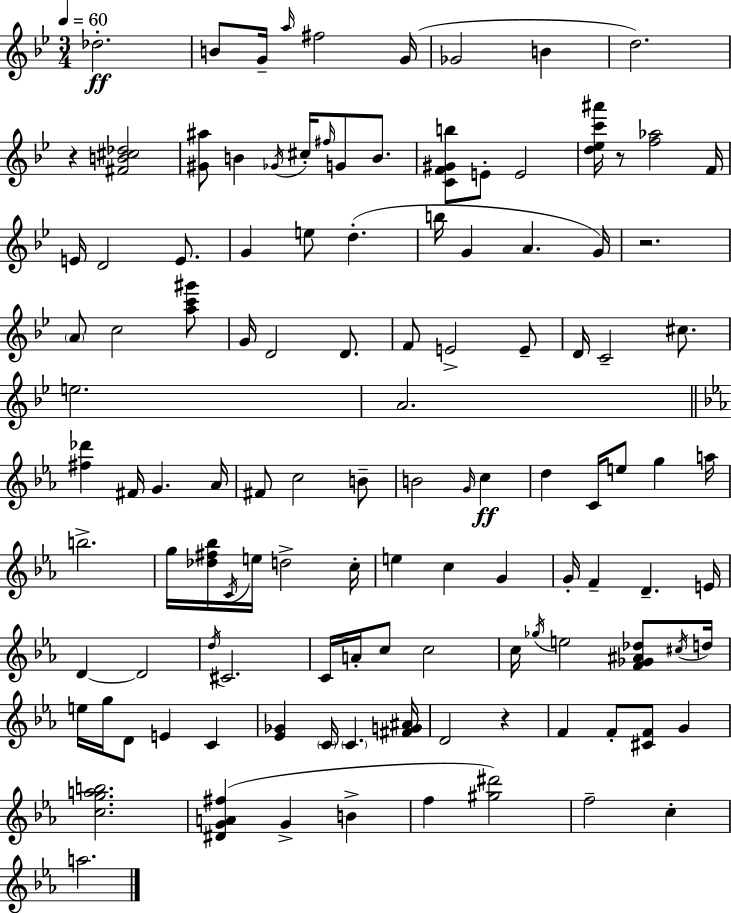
Db5/h. B4/e G4/s {A5/s} F#5/h G4/s Gb4/h B4/q D5/h. R/q [F#4,B4,C#5,Db5]/h [G#4,A#5]/e B4/q {Gb4/s} C#5/s {F#5/s} G4/e B4/e. [C4,F4,G#4,B5]/e E4/e E4/h [D5,Eb5,C6,A#6]/s R/e [F5,Ab5]/h F4/s E4/s D4/h E4/e. G4/q E5/e D5/q. B5/s G4/q A4/q. G4/s R/h. A4/e C5/h [A5,C6,G#6]/e G4/s D4/h D4/e. F4/e E4/h E4/e D4/s C4/h C#5/e. E5/h. A4/h. [F#5,Db6]/q F#4/s G4/q. Ab4/s F#4/e C5/h B4/e B4/h {G4/s} C5/q D5/q C4/s E5/e G5/q A5/s B5/h. G5/s [Db5,F#5,Bb5]/s {C4/s} E5/s D5/h C5/s E5/q C5/q G4/q G4/s F4/q D4/q. E4/s D4/q D4/h {D5/s} C#4/h. C4/s A4/s C5/e C5/h C5/s {Gb5/s} E5/h [F4,Gb4,A#4,Db5]/e {C#5/s} D5/s E5/s G5/s D4/e E4/q C4/q [Eb4,Gb4]/q C4/s C4/q. [F#4,G4,A#4]/s D4/h R/q F4/q F4/e [C#4,F4]/e G4/q [C5,G5,A5,B5]/h. [D#4,G4,A4,F#5]/q G4/q B4/q F5/q [G#5,D#6]/h F5/h C5/q A5/h.